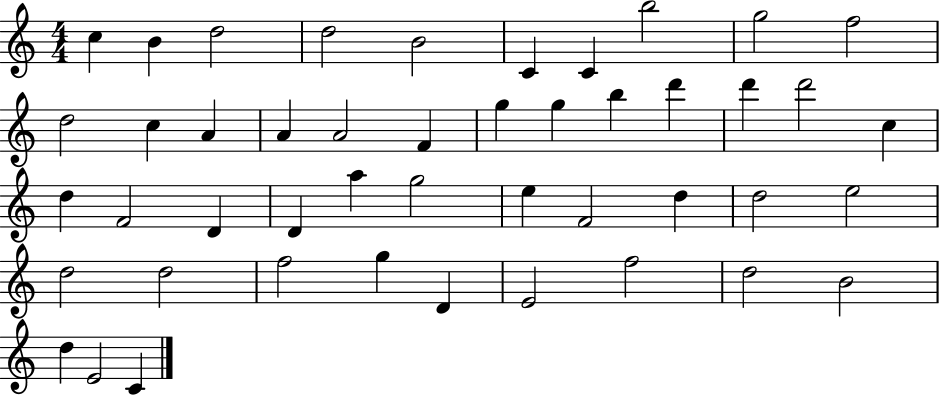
{
  \clef treble
  \numericTimeSignature
  \time 4/4
  \key c \major
  c''4 b'4 d''2 | d''2 b'2 | c'4 c'4 b''2 | g''2 f''2 | \break d''2 c''4 a'4 | a'4 a'2 f'4 | g''4 g''4 b''4 d'''4 | d'''4 d'''2 c''4 | \break d''4 f'2 d'4 | d'4 a''4 g''2 | e''4 f'2 d''4 | d''2 e''2 | \break d''2 d''2 | f''2 g''4 d'4 | e'2 f''2 | d''2 b'2 | \break d''4 e'2 c'4 | \bar "|."
}